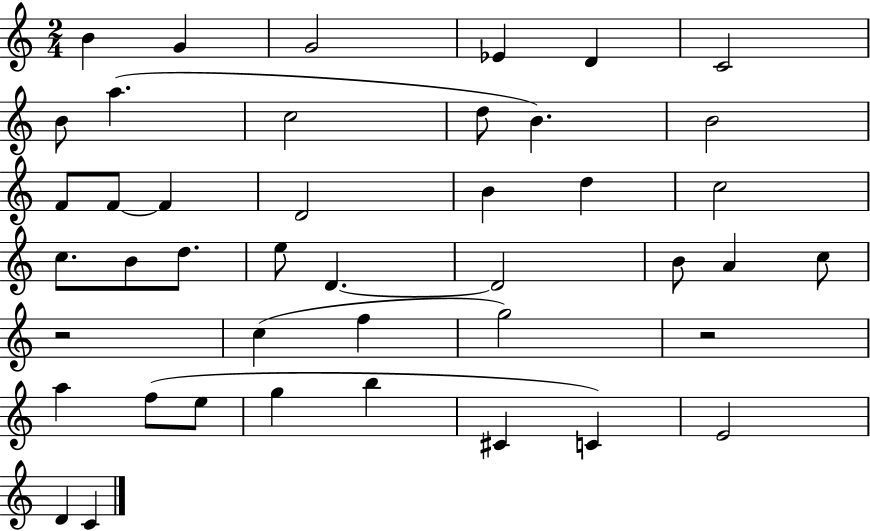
X:1
T:
M:2/4
L:1/8
K:C
B2 G2 | G4 | _E2 D2 | C4 |
B (a3 | c4 | d B3) | B4 |
F F- F2 | D4 | B2 d2 | c4 |
c3/2 B d3/2 | e D3- | D4 | B A2 c |
z4 | (c2 f2 | g4) | z4 |
a2 (f e | g2 b2 | ^C2 =C2) | E4 |
D2 C2 |]